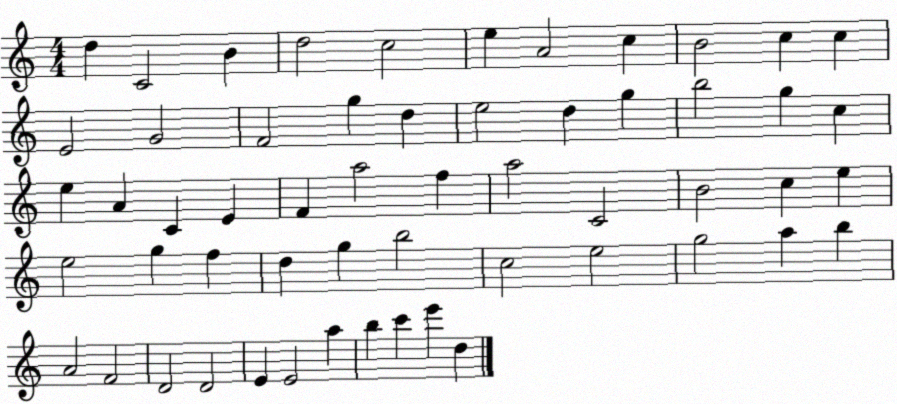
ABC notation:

X:1
T:
M:4/4
L:1/8
K:C
d2 C4 B2 | d4 c4 | e2 A4 c2 | B4 c2 c2 |
E4 G4 | F4 g2 d2 | e4 d2 g2 | b4 g2 c2 |
e2 A2 C2 E2 | F2 a4 f2 | a4 C4 | B4 c2 e2 |
e4 g2 f2 | d2 g2 b4 | c4 e4 | g4 a2 b2 |
A4 F4 | D4 D4 | E2 E4 a2 | b2 c'2 e'2 d2 |]